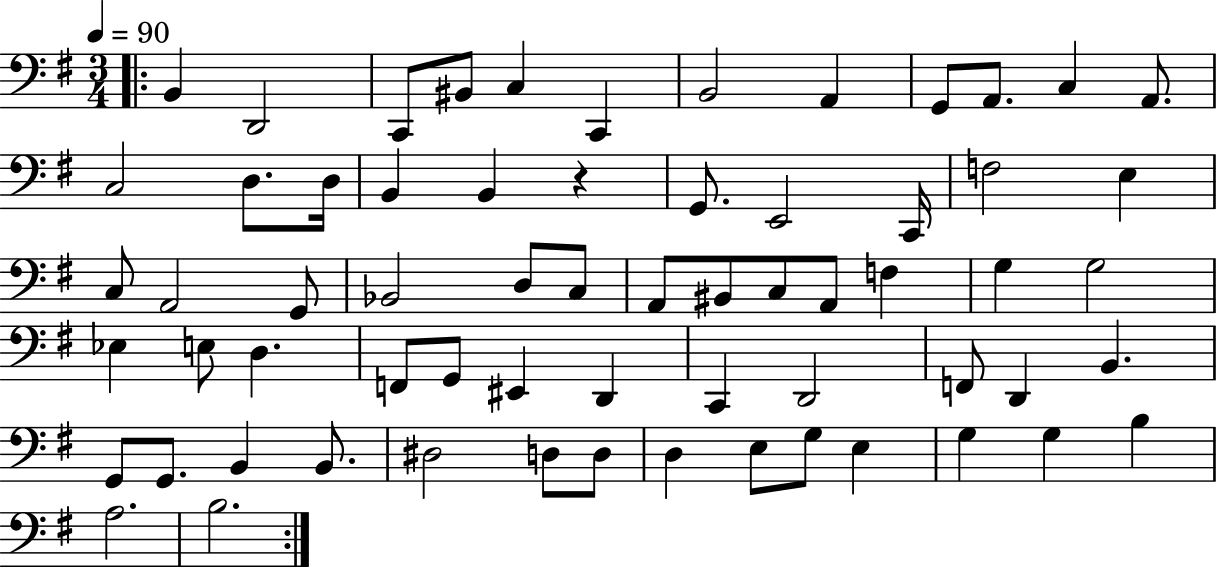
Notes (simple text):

B2/q D2/h C2/e B#2/e C3/q C2/q B2/h A2/q G2/e A2/e. C3/q A2/e. C3/h D3/e. D3/s B2/q B2/q R/q G2/e. E2/h C2/s F3/h E3/q C3/e A2/h G2/e Bb2/h D3/e C3/e A2/e B#2/e C3/e A2/e F3/q G3/q G3/h Eb3/q E3/e D3/q. F2/e G2/e E#2/q D2/q C2/q D2/h F2/e D2/q B2/q. G2/e G2/e. B2/q B2/e. D#3/h D3/e D3/e D3/q E3/e G3/e E3/q G3/q G3/q B3/q A3/h. B3/h.